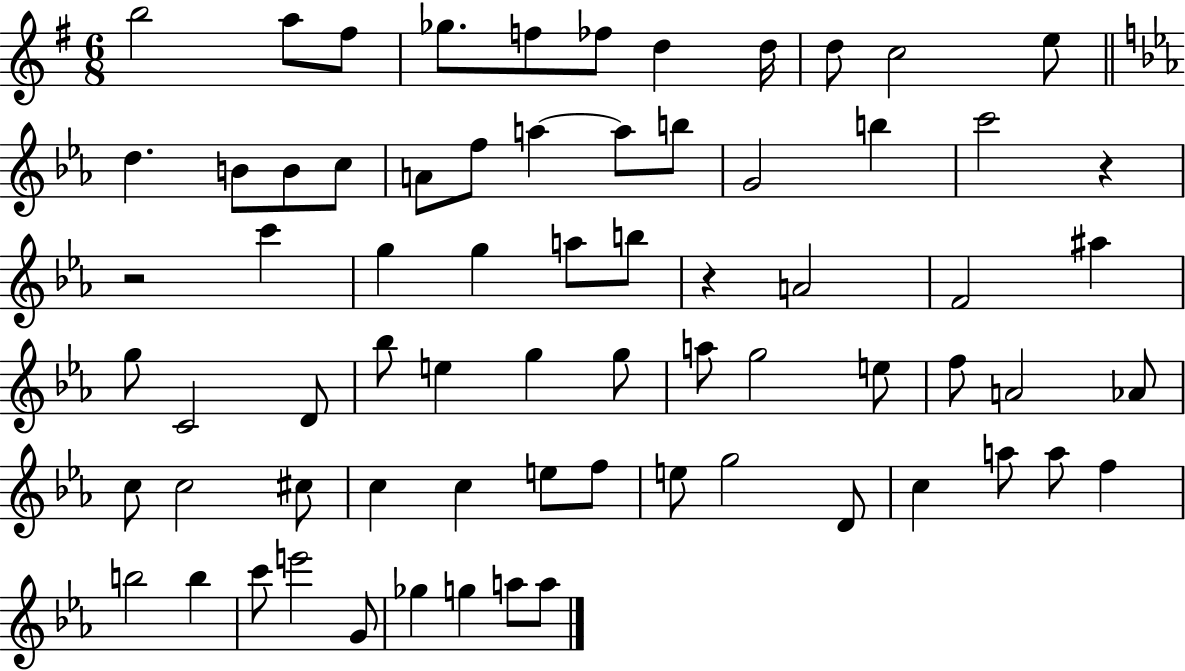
{
  \clef treble
  \numericTimeSignature
  \time 6/8
  \key g \major
  b''2 a''8 fis''8 | ges''8. f''8 fes''8 d''4 d''16 | d''8 c''2 e''8 | \bar "||" \break \key ees \major d''4. b'8 b'8 c''8 | a'8 f''8 a''4~ a''8 b''8 | g'2 b''4 | c'''2 r4 | \break r2 c'''4 | g''4 g''4 a''8 b''8 | r4 a'2 | f'2 ais''4 | \break g''8 c'2 d'8 | bes''8 e''4 g''4 g''8 | a''8 g''2 e''8 | f''8 a'2 aes'8 | \break c''8 c''2 cis''8 | c''4 c''4 e''8 f''8 | e''8 g''2 d'8 | c''4 a''8 a''8 f''4 | \break b''2 b''4 | c'''8 e'''2 g'8 | ges''4 g''4 a''8 a''8 | \bar "|."
}